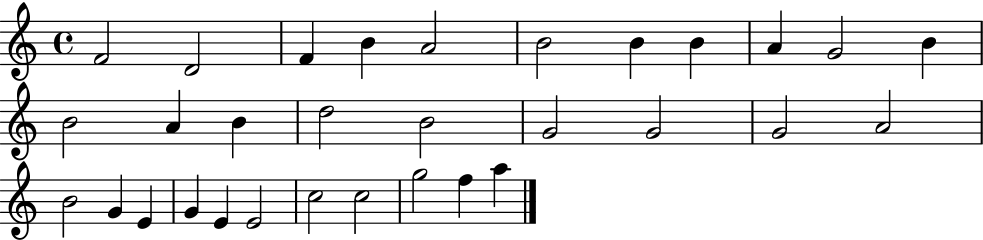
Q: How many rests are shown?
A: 0